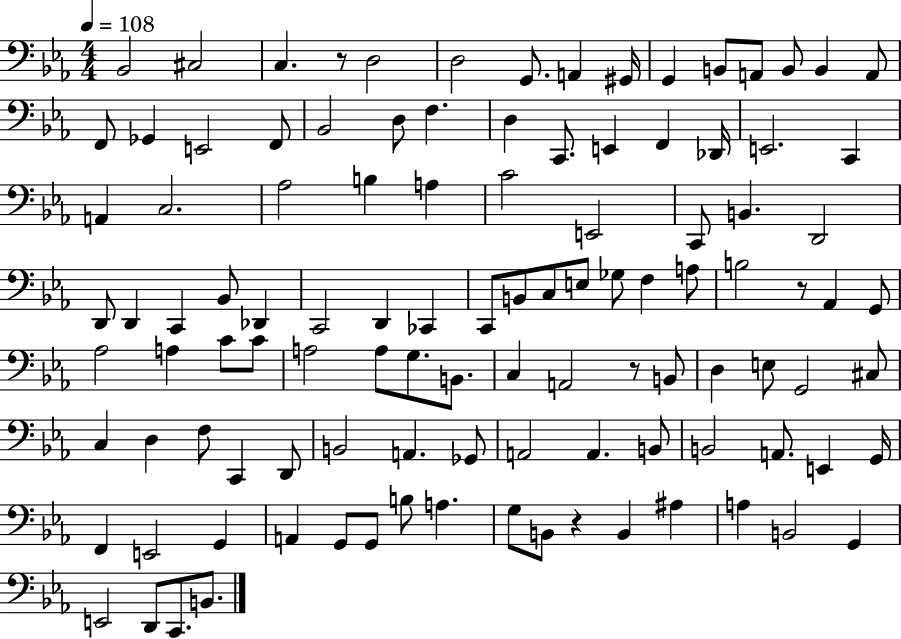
X:1
T:
M:4/4
L:1/8
Q:1/4=108
K:Eb clef=bass
B,,4 ^C,4 | C,3 z D,4 | D,4 G,,3/2 =A,,2 ^G,,/2 | G,,2 =B,, =A,, =B,, =B,,2 =A,, |
F,, _G,,2 =E,,4 F,, | B,,4 D, F,3 | D,2 C,,3/2 =E,,2 F,,2 _D,,/2 | =E,,6 C,,2 |
=A,,2 C,6 | A,4 =B,2 =A,2 | C4 =E,,4 | C,, =B,,3 D,,4 |
D,, D,,2 C,,2 B,, _D,,2 | C,,4 D,,2 _C,,2 | C,, =B,, C, =E, _G, F,2 =A, | =B,4 z A,,2 G,, |
A,4 =A,2 C C | =A,4 =A, G,3/2 =B,,3/2 | C,2 =A,,4 z =B,, | D,2 =E, G,,4 ^C, |
C,2 D,2 F, C,,2 D,, | =B,,4 =A,,3 _G,, | =A,,4 =A,,3 =B,, | =B,,4 =A,,3/2 =E,,2 G,,/2 |
F,,2 =E,,4 G,,2 | =A,,2 G,, G,, =B, =A,3 | G, =B,, z2 =B,,2 ^A,2 | =A,2 =B,,4 G,,2 |
=E,,4 D,, C,,3/2 =B,,3/2 |]